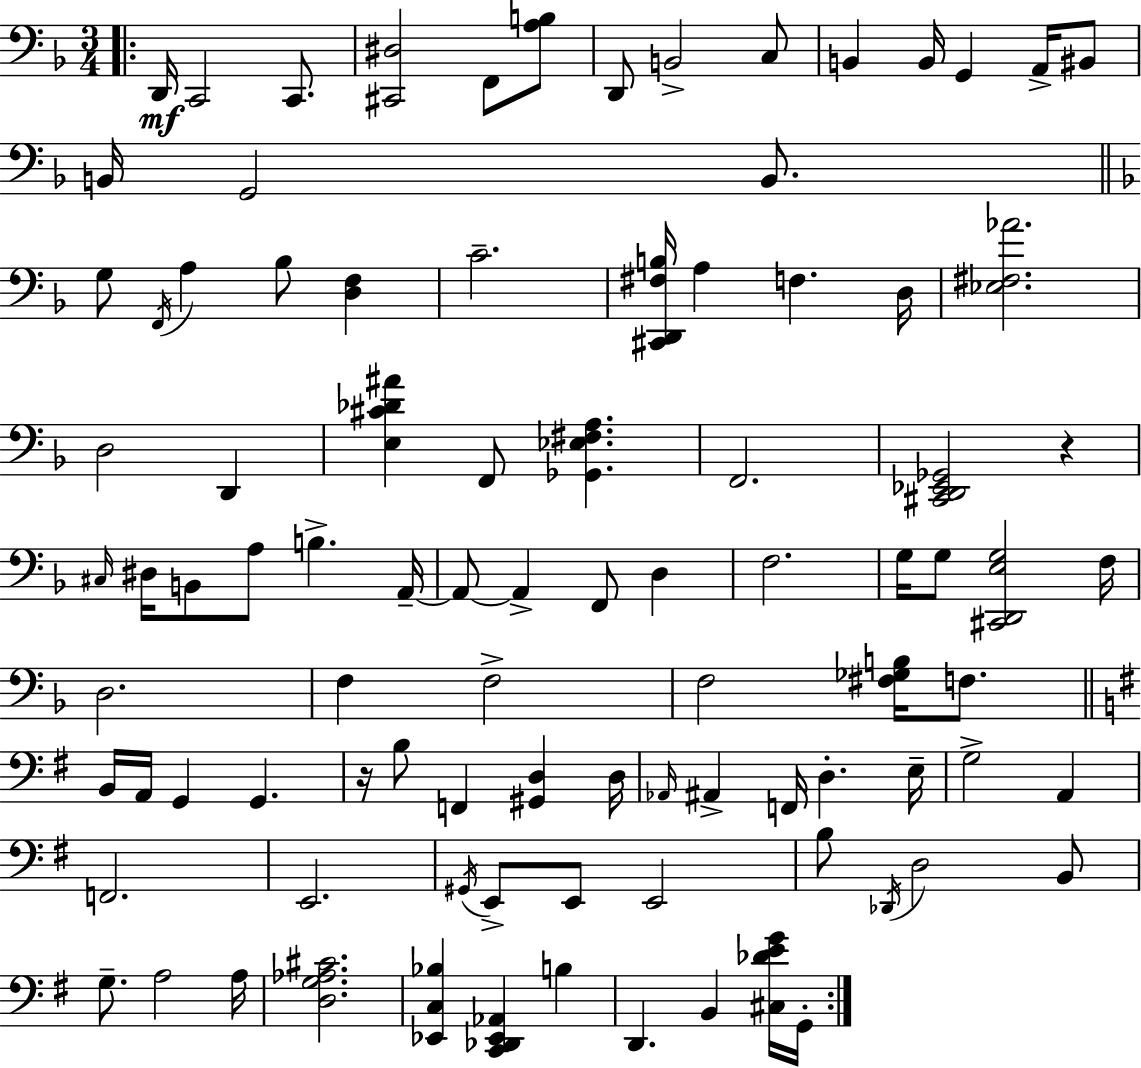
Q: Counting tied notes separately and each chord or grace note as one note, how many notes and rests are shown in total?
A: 94